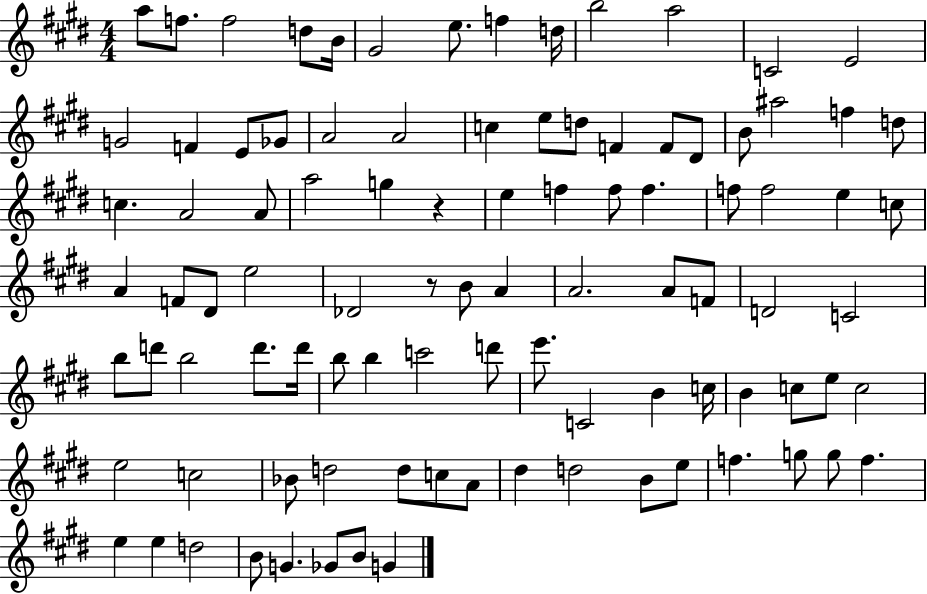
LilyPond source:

{
  \clef treble
  \numericTimeSignature
  \time 4/4
  \key e \major
  a''8 f''8. f''2 d''8 b'16 | gis'2 e''8. f''4 d''16 | b''2 a''2 | c'2 e'2 | \break g'2 f'4 e'8 ges'8 | a'2 a'2 | c''4 e''8 d''8 f'4 f'8 dis'8 | b'8 ais''2 f''4 d''8 | \break c''4. a'2 a'8 | a''2 g''4 r4 | e''4 f''4 f''8 f''4. | f''8 f''2 e''4 c''8 | \break a'4 f'8 dis'8 e''2 | des'2 r8 b'8 a'4 | a'2. a'8 f'8 | d'2 c'2 | \break b''8 d'''8 b''2 d'''8. d'''16 | b''8 b''4 c'''2 d'''8 | e'''8. c'2 b'4 c''16 | b'4 c''8 e''8 c''2 | \break e''2 c''2 | bes'8 d''2 d''8 c''8 a'8 | dis''4 d''2 b'8 e''8 | f''4. g''8 g''8 f''4. | \break e''4 e''4 d''2 | b'8 g'4. ges'8 b'8 g'4 | \bar "|."
}